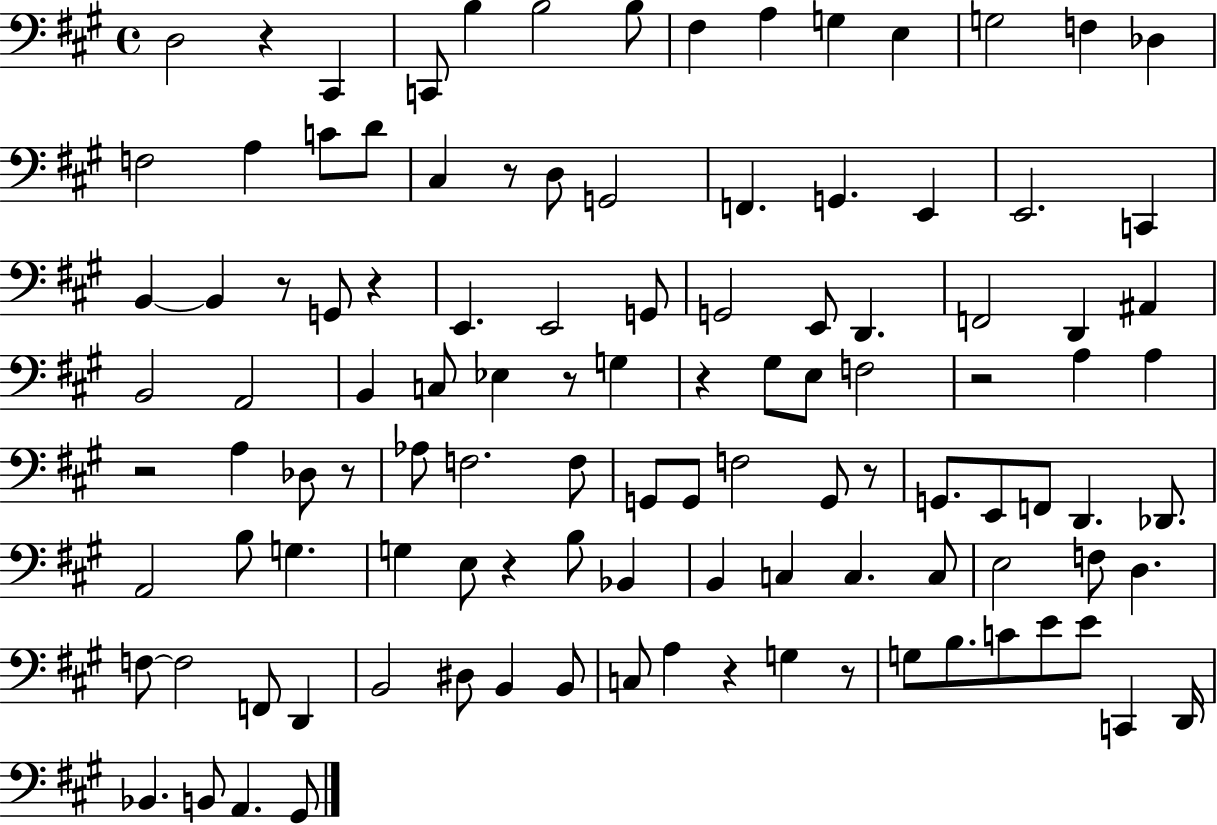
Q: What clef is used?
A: bass